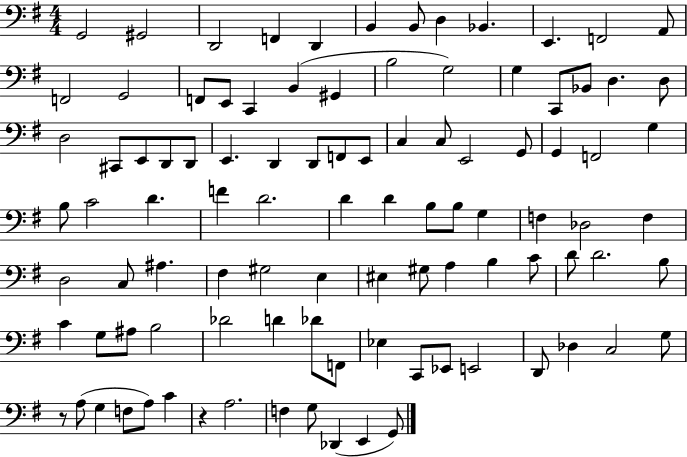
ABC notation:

X:1
T:
M:4/4
L:1/8
K:G clef=bass
G,,4 ^G,,4 | D,,4 =F,,2 D,,2 | B,,2 B,, D,2 _B,,3 | E,,3 =F,,4 A,, |
=F,,4 G,,4 | =F,, E,, C,,2 (B,,2 ^G,,2 | B,4 G,4) | G,2 C,, _B,, D,3 D, |
D,4 ^C,, E,, D,, D,, | E,,3 D,,2 D,, =F,, E,, | C,2 C, E,,4 G,, | G,,2 =F,,4 G,2 |
B, C4 D3 | =F2 D6 | D2 D2 B, B, G,2 | =F,2 _D,4 =F,2 |
D,4 C, ^A,3 | F,2 ^G,4 E,2 | ^E,2 ^G, A,2 B,2 C | D D6 B, |
C2 G, ^A, B,4 | _D4 =D2 _D =F,, | _E,2 C,, _E,, =E,,4 | D,, _D,2 C,4 G, |
z (A, G,2 =F, A,) C2 | z2 A,6 | =F,2 G, (_D,,2 E,,2 G,,) |]